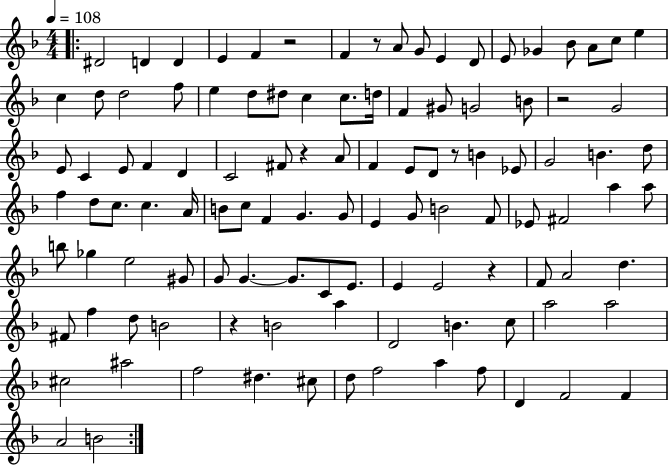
{
  \clef treble
  \numericTimeSignature
  \time 4/4
  \key f \major
  \tempo 4 = 108
  \repeat volta 2 { \bar ".|:" dis'2 d'4 d'4 | e'4 f'4 r2 | f'4 r8 a'8 g'8 e'4 d'8 | e'8 ges'4 bes'8 a'8 c''8 e''4 | \break c''4 d''8 d''2 f''8 | e''4 d''8 dis''8 c''4 c''8. d''16 | f'4 gis'8 g'2 b'8 | r2 g'2 | \break e'8 c'4 e'8 f'4 d'4 | c'2 fis'8 r4 a'8 | f'4 e'8 d'8 r8 b'4 ees'8 | g'2 b'4. d''8 | \break f''4 d''8 c''8. c''4. a'16 | b'8 c''8 f'4 g'4. g'8 | e'4 g'8 b'2 f'8 | ees'8 fis'2 a''4 a''8 | \break b''8 ges''4 e''2 gis'8 | g'8 g'4.~ g'8. c'8 e'8. | e'4 e'2 r4 | f'8 a'2 d''4. | \break fis'8 f''4 d''8 b'2 | r4 b'2 a''4 | d'2 b'4. c''8 | a''2 a''2 | \break cis''2 ais''2 | f''2 dis''4. cis''8 | d''8 f''2 a''4 f''8 | d'4 f'2 f'4 | \break a'2 b'2 | }
}